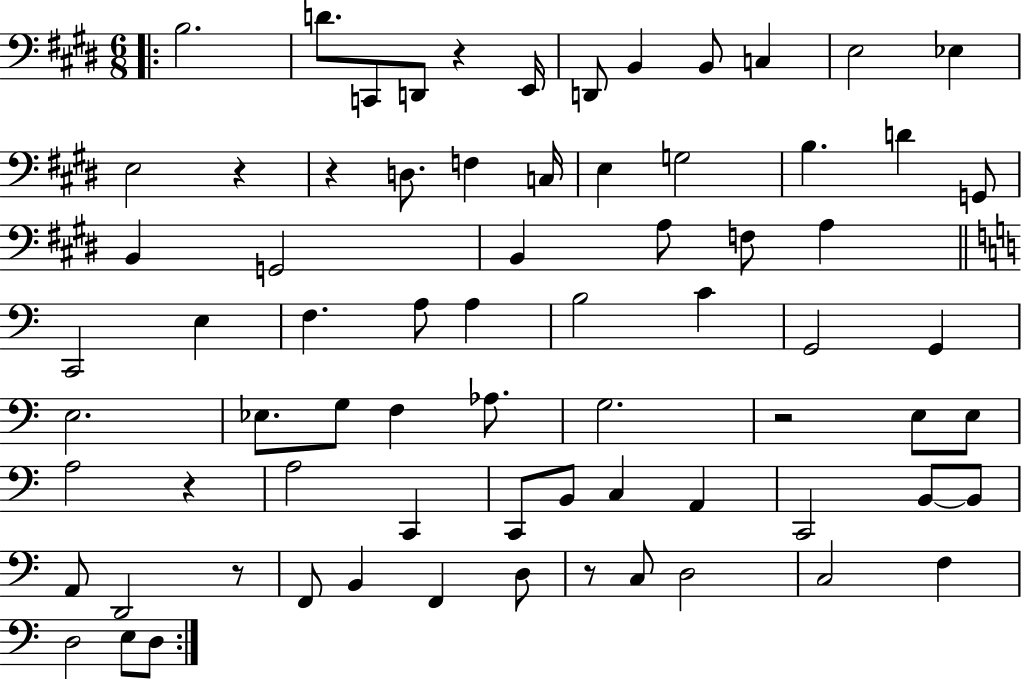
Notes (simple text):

B3/h. D4/e. C2/e D2/e R/q E2/s D2/e B2/q B2/e C3/q E3/h Eb3/q E3/h R/q R/q D3/e. F3/q C3/s E3/q G3/h B3/q. D4/q G2/e B2/q G2/h B2/q A3/e F3/e A3/q C2/h E3/q F3/q. A3/e A3/q B3/h C4/q G2/h G2/q E3/h. Eb3/e. G3/e F3/q Ab3/e. G3/h. R/h E3/e E3/e A3/h R/q A3/h C2/q C2/e B2/e C3/q A2/q C2/h B2/e B2/e A2/e D2/h R/e F2/e B2/q F2/q D3/e R/e C3/e D3/h C3/h F3/q D3/h E3/e D3/e